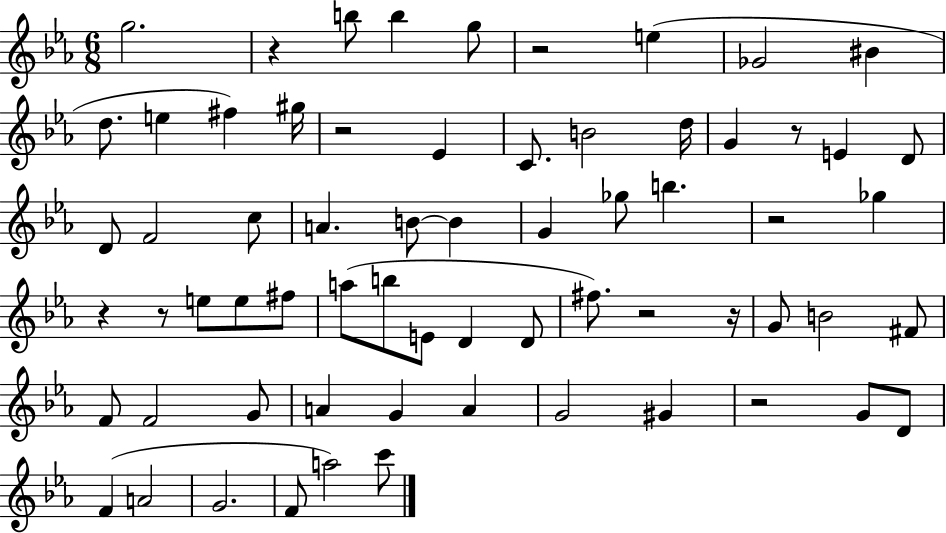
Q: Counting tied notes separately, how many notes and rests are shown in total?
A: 66